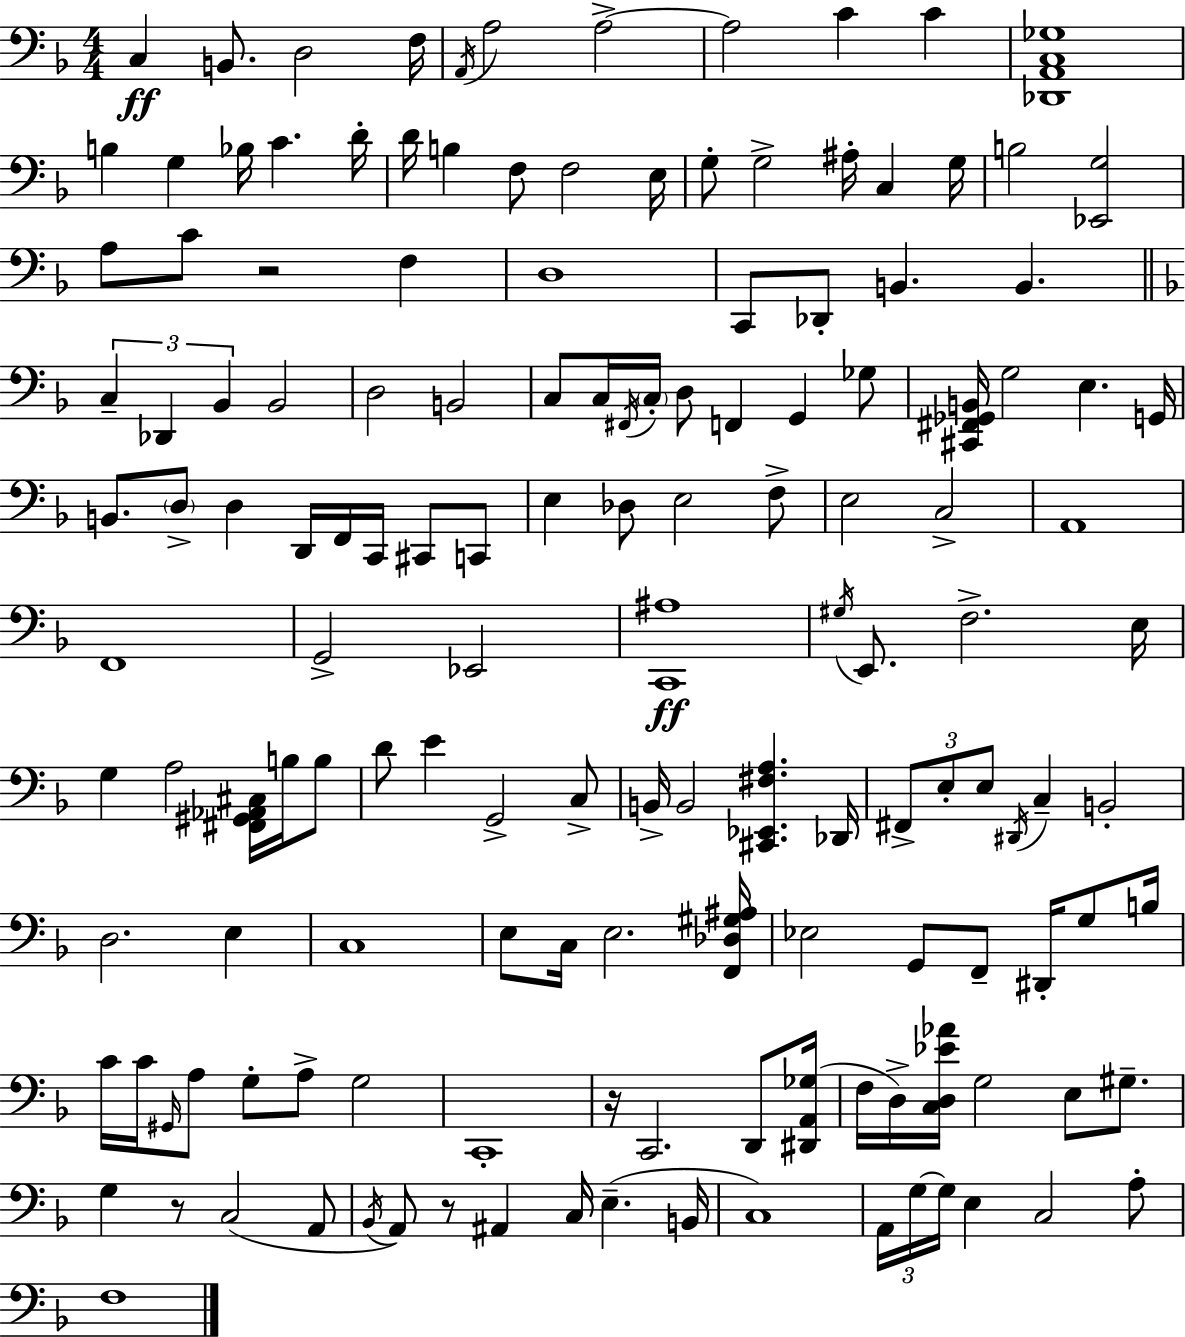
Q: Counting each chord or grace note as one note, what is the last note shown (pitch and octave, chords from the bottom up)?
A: F3